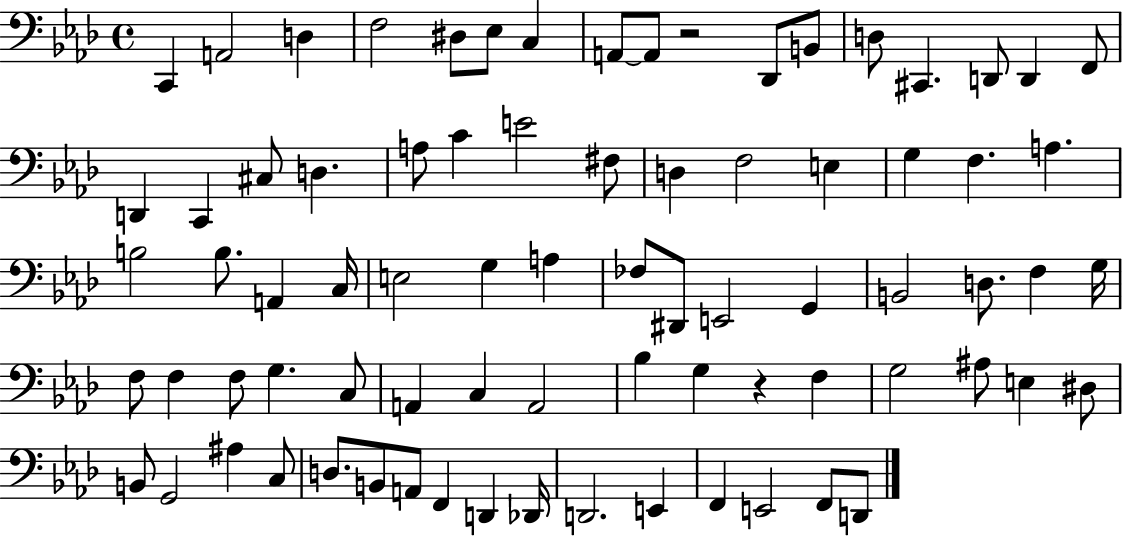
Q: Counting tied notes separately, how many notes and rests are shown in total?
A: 78